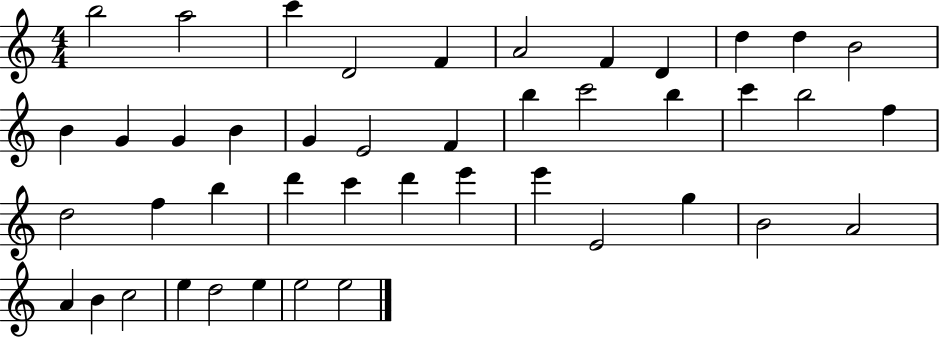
B5/h A5/h C6/q D4/h F4/q A4/h F4/q D4/q D5/q D5/q B4/h B4/q G4/q G4/q B4/q G4/q E4/h F4/q B5/q C6/h B5/q C6/q B5/h F5/q D5/h F5/q B5/q D6/q C6/q D6/q E6/q E6/q E4/h G5/q B4/h A4/h A4/q B4/q C5/h E5/q D5/h E5/q E5/h E5/h